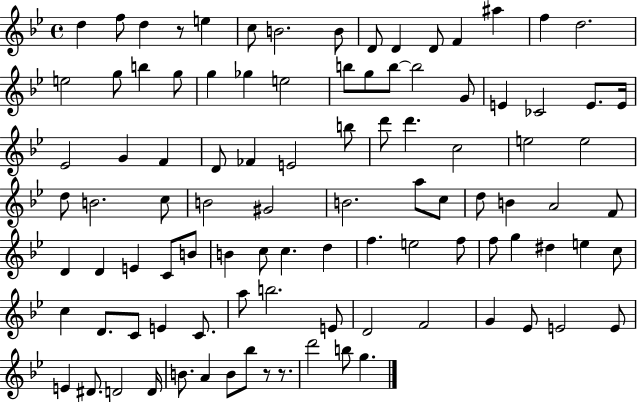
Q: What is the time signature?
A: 4/4